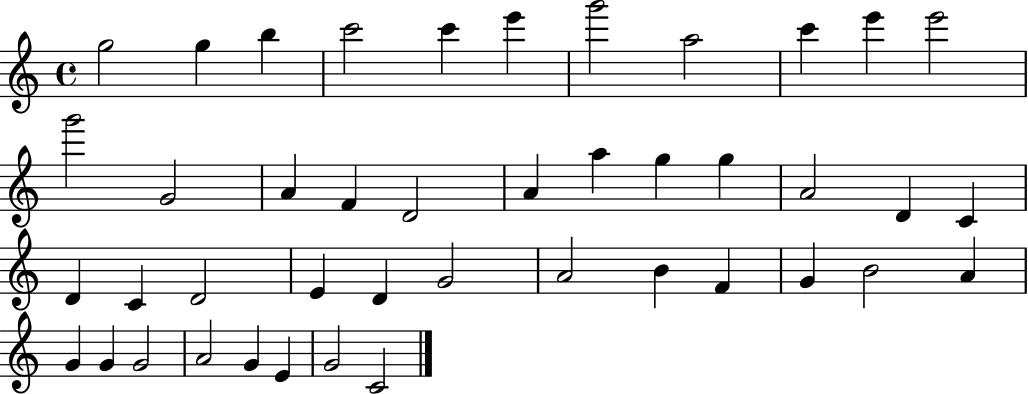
G5/h G5/q B5/q C6/h C6/q E6/q G6/h A5/h C6/q E6/q E6/h G6/h G4/h A4/q F4/q D4/h A4/q A5/q G5/q G5/q A4/h D4/q C4/q D4/q C4/q D4/h E4/q D4/q G4/h A4/h B4/q F4/q G4/q B4/h A4/q G4/q G4/q G4/h A4/h G4/q E4/q G4/h C4/h